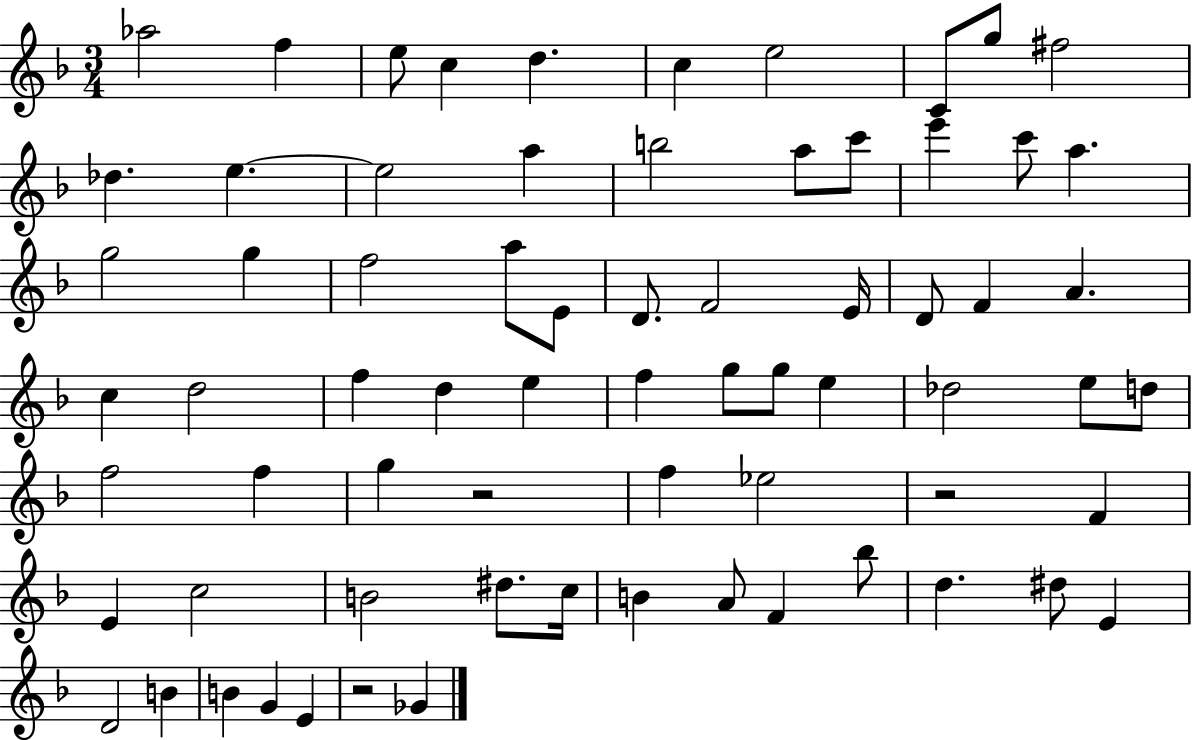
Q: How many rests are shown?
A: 3